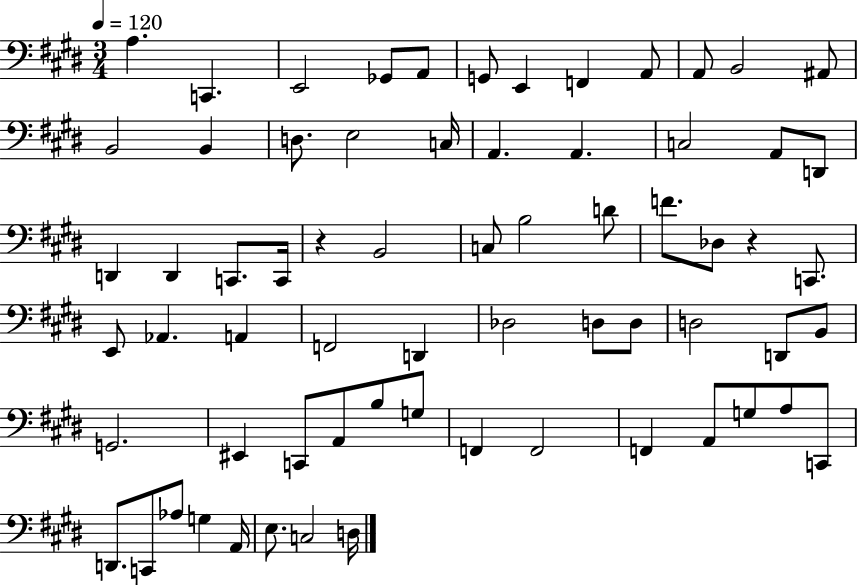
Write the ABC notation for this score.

X:1
T:
M:3/4
L:1/8
Q:1/4=120
K:E clef=bass
A,3 =C,,3 | E,,4 _G,, A,, | =G,, E,,2 =F,,2 A,, | A,, B,,4 ^A,, |
B,,4 B,,2 | =D,3/2 E,4 =C,/2 | A,,3 A,,3 | =C,4 A,, =D,, |
=D,,2 =D,,2 =C,,3/2 =C,,/2 | z2 B,,4 | =C, B,4 =D | =F3/2 _D, z2 =C,,3/2 |
E,, _A,,3 =A,,2 | =F,,4 =D,,2 | _D,4 =D, =D, | =D,4 =D,, B,, |
=G,,6 | ^E,,2 =C,, A,, B, =G, | =F,,2 =F,,4 | =F,,2 A,, =G, A, =C,, |
=D,,3/2 =C,, _A, =G,2 =A,,/2 | E,3/2 =C,4 =D,/2 |]